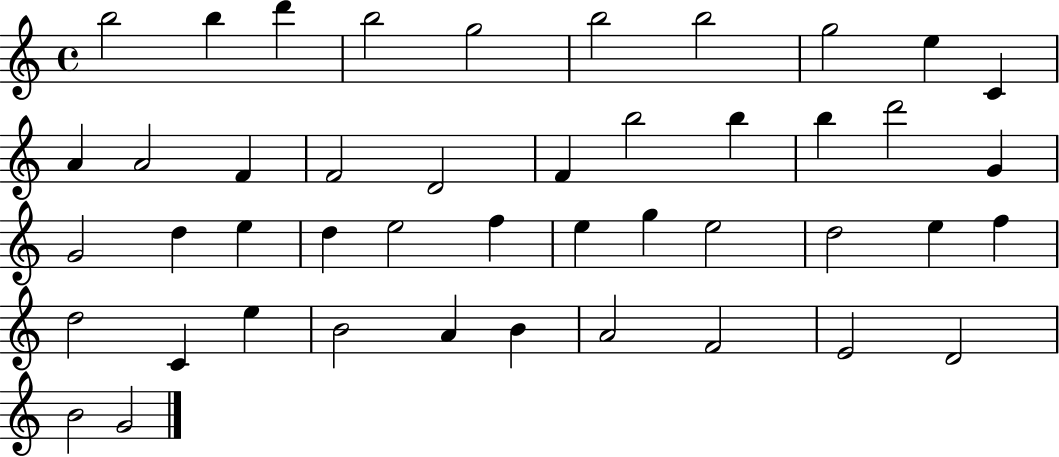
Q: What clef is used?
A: treble